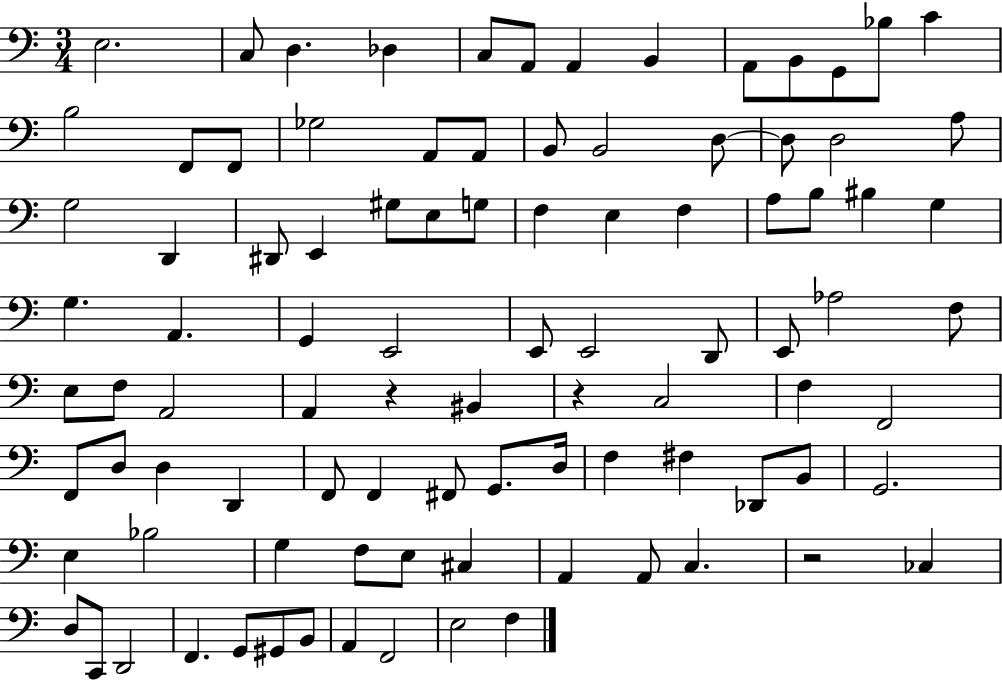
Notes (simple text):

E3/h. C3/e D3/q. Db3/q C3/e A2/e A2/q B2/q A2/e B2/e G2/e Bb3/e C4/q B3/h F2/e F2/e Gb3/h A2/e A2/e B2/e B2/h D3/e D3/e D3/h A3/e G3/h D2/q D#2/e E2/q G#3/e E3/e G3/e F3/q E3/q F3/q A3/e B3/e B#3/q G3/q G3/q. A2/q. G2/q E2/h E2/e E2/h D2/e E2/e Ab3/h F3/e E3/e F3/e A2/h A2/q R/q B#2/q R/q C3/h F3/q F2/h F2/e D3/e D3/q D2/q F2/e F2/q F#2/e G2/e. D3/s F3/q F#3/q Db2/e B2/e G2/h. E3/q Bb3/h G3/q F3/e E3/e C#3/q A2/q A2/e C3/q. R/h Cb3/q D3/e C2/e D2/h F2/q. G2/e G#2/e B2/e A2/q F2/h E3/h F3/q